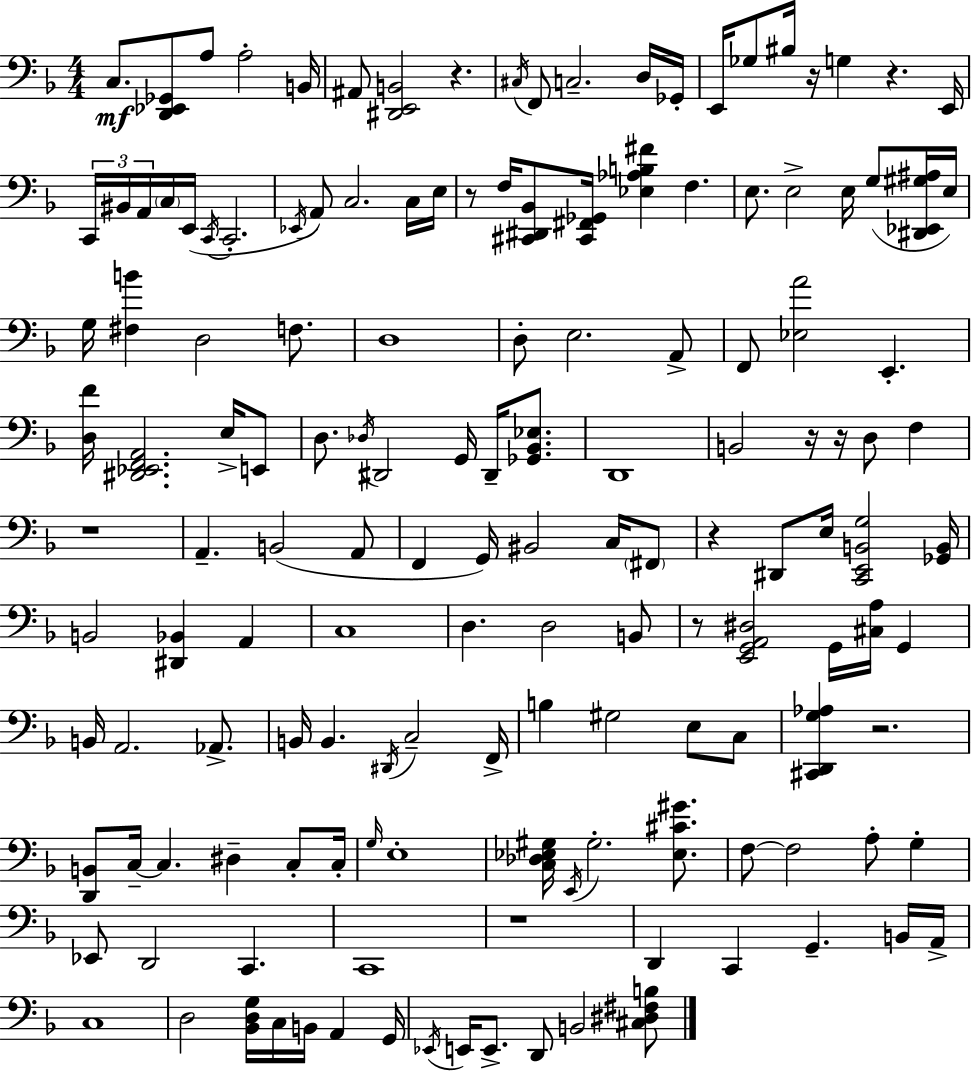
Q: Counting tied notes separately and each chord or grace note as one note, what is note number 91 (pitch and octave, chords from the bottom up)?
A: Ab2